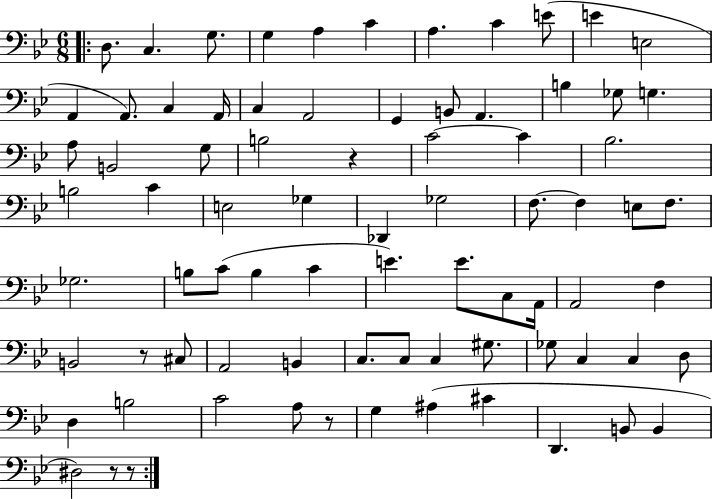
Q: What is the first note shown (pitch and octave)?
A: D3